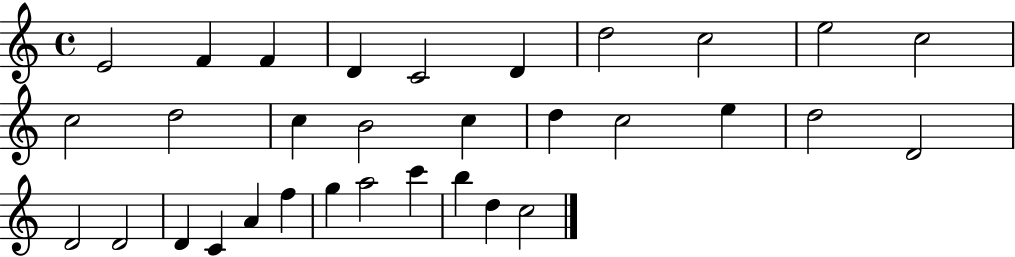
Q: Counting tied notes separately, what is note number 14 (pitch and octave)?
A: B4